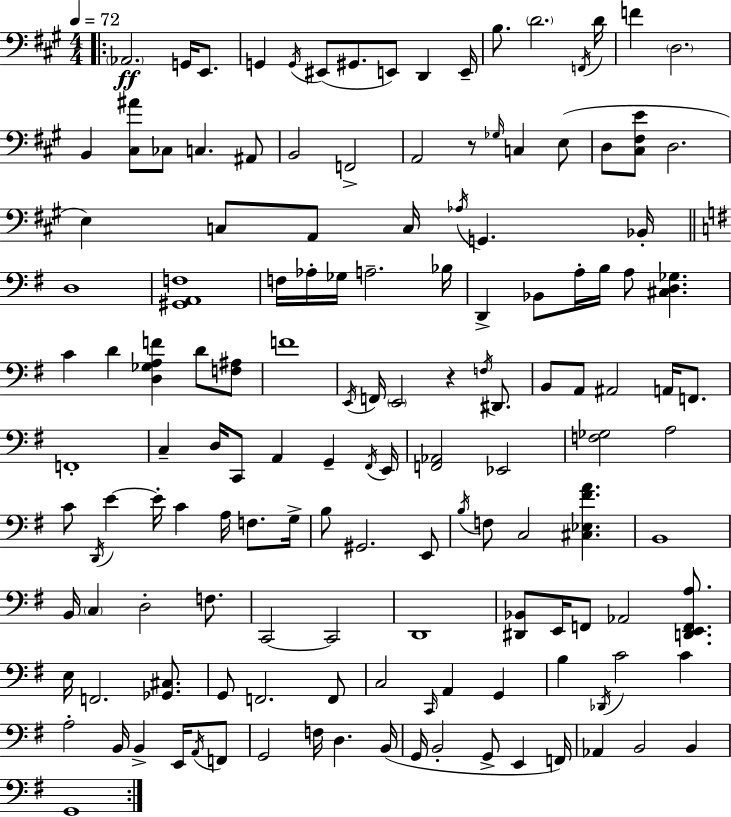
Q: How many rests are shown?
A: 2